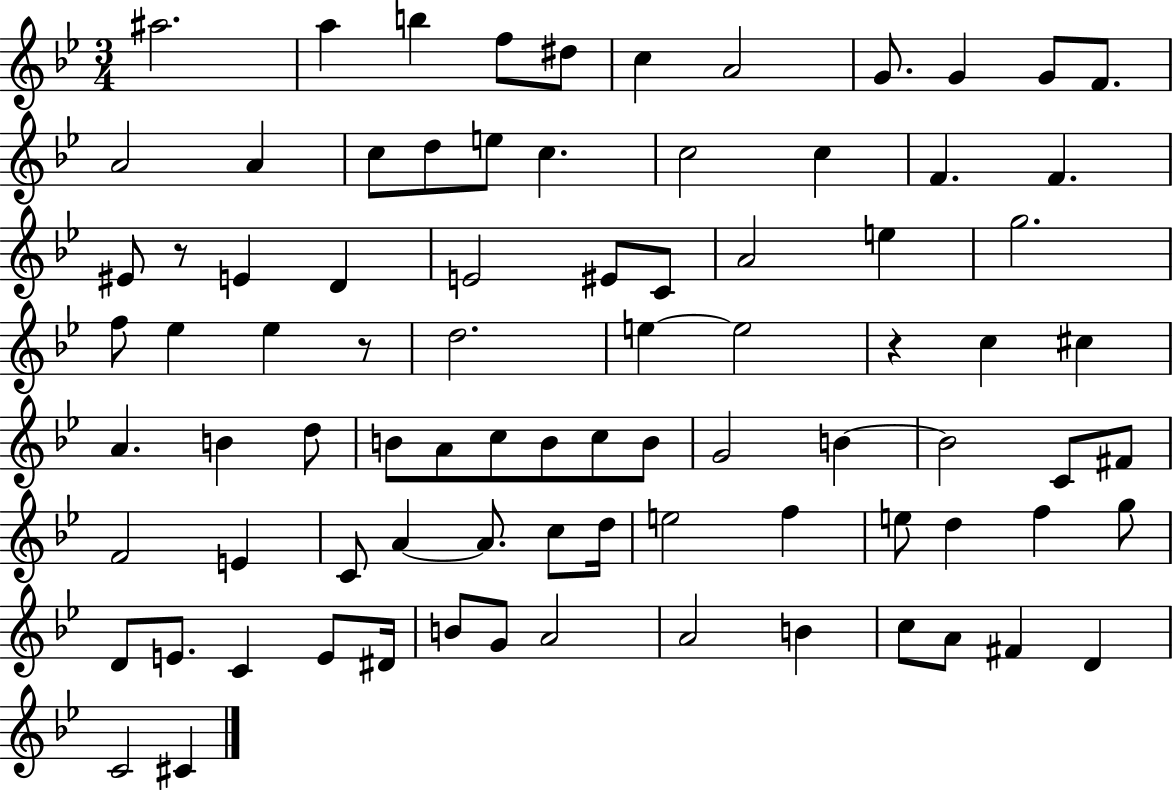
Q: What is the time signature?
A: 3/4